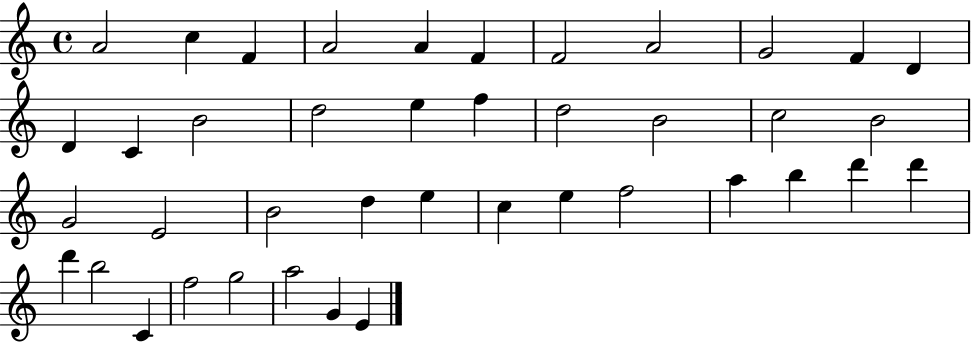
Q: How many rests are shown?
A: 0